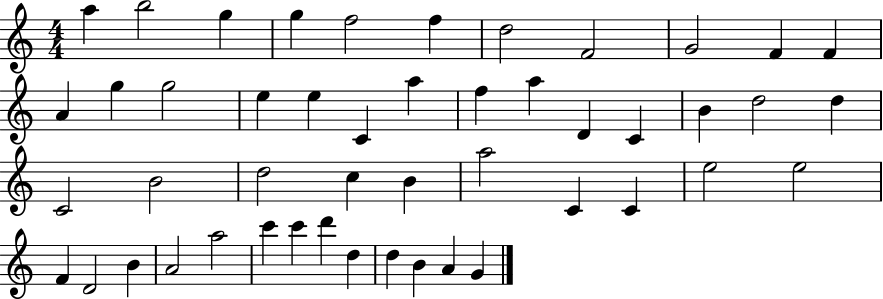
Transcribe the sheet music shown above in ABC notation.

X:1
T:
M:4/4
L:1/8
K:C
a2 b4 g2 | g2 f4 f2 | d4 F4 | G4 F2 F2 |
A2 g2 g4 | e2 e2 C2 a2 | f2 a2 D2 C2 | B2 d4 d2 |
C4 B4 | d4 c2 B2 | a4 C2 C2 | e4 e4 |
F2 D4 B2 | A4 a4 | c'2 c'2 d'2 d2 | d2 B2 A2 G2 |]